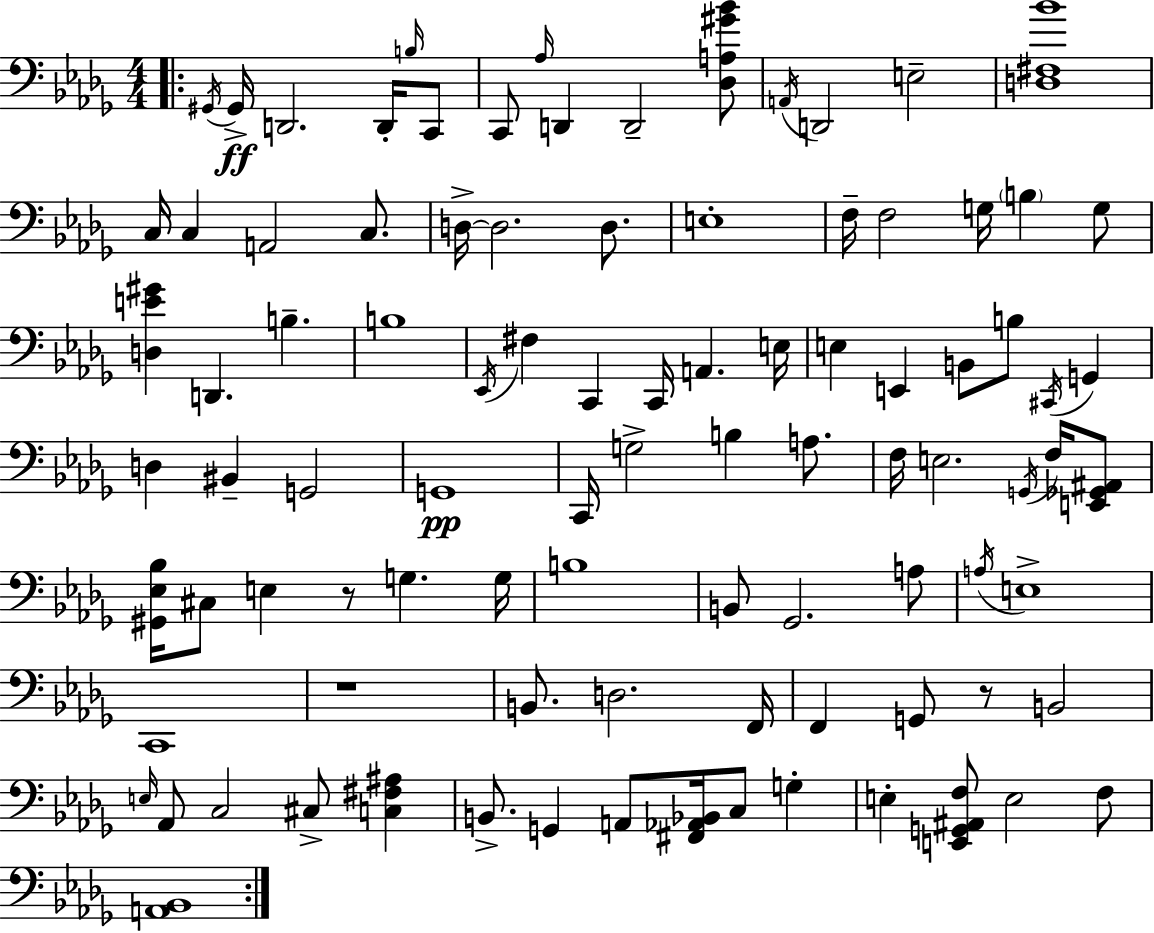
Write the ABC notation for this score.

X:1
T:
M:4/4
L:1/8
K:Bbm clef=bass
|: {/^G,,/2} !ff!!accent!^G,,/2 =D,,6 .=D,,/2 {=B,/2} C,, | C,, {A,/2} =D,,2 !tenuto!=D,,4 [_D,=A,^GB] | {/=A,,/2} =D,,4 !tenuto!=E,4 | [=D,^F,B]8 |
C,/2 C,2 =A,,4 C,3/2 | !accent!=D,/2- =D,6 =D,3/2 | .=E,8 | !tenuto!F,/2 F,4 =G,/2 =B,2 =G, |
[=D,=E^G]2 =D,,3 !tenuto!=B,3 | =B,8 | {/E,,/2} ^F,2 C,,2 C,,/2 =A,,3 =E,/2 | =E,2 =E,,2 =B,, =B, {/^C,,/2} =G,,2 |
=D,2 !tenuto!^B,,2 =G,,4 | !pp!=G,,8 | C,,/2 !accent!=G,4 =B,2 =A,3/2 | F,/2 =E,6 {/=G,,/2} F,/2 [=E,,_G,,^A,,] |
[^G,,E,B,]/2 ^C, =E,2 z =G,3 =G,/2 | =B,8 | =B,, G,,6 =A, | {/=A,/2} !accent!=E,8 |
C,,8 | z8 | =B,,3/2 =D,6 F,,/2 | F,,2 =G,, z =B,,4 |
{=E,/2} A,, C,4 !accent!^C, [=C,^F,^A,]2 | !accent!=B,,3/2 =G,,2 =A,, [^F,,_A,,_B,,]/2 C, .=G,2 | .=E,2 [=E,,=G,,^A,,F,] =E,4 F, | [=A,,B,,]8 :|